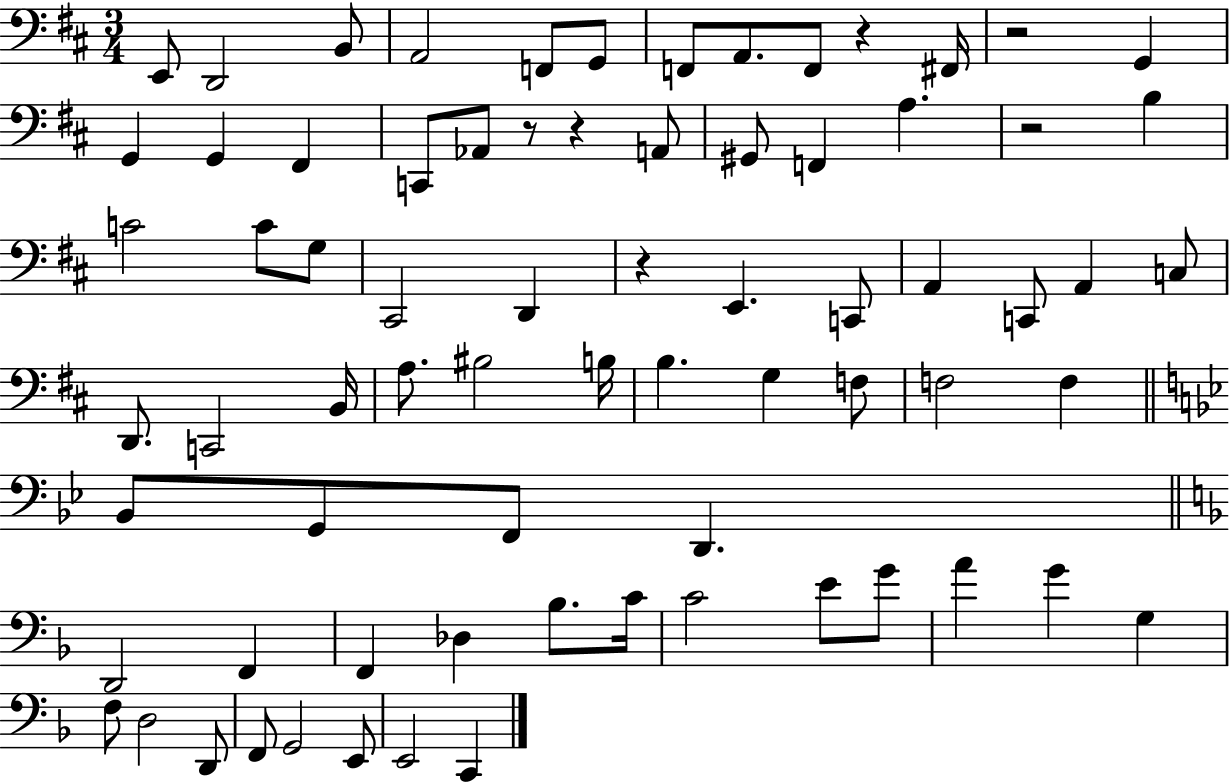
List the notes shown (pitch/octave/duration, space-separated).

E2/e D2/h B2/e A2/h F2/e G2/e F2/e A2/e. F2/e R/q F#2/s R/h G2/q G2/q G2/q F#2/q C2/e Ab2/e R/e R/q A2/e G#2/e F2/q A3/q. R/h B3/q C4/h C4/e G3/e C#2/h D2/q R/q E2/q. C2/e A2/q C2/e A2/q C3/e D2/e. C2/h B2/s A3/e. B#3/h B3/s B3/q. G3/q F3/e F3/h F3/q Bb2/e G2/e F2/e D2/q. D2/h F2/q F2/q Db3/q Bb3/e. C4/s C4/h E4/e G4/e A4/q G4/q G3/q F3/e D3/h D2/e F2/e G2/h E2/e E2/h C2/q